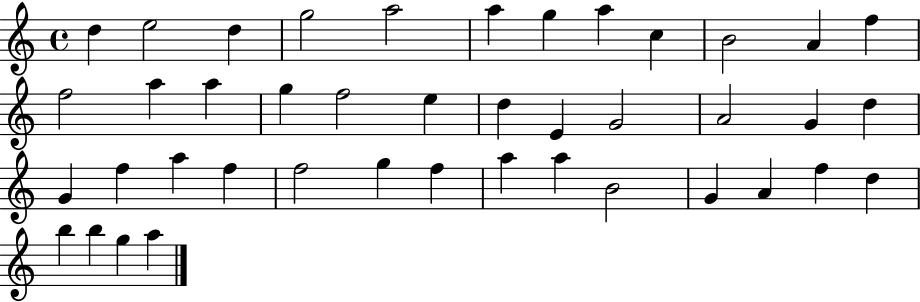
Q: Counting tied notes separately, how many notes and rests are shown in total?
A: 42